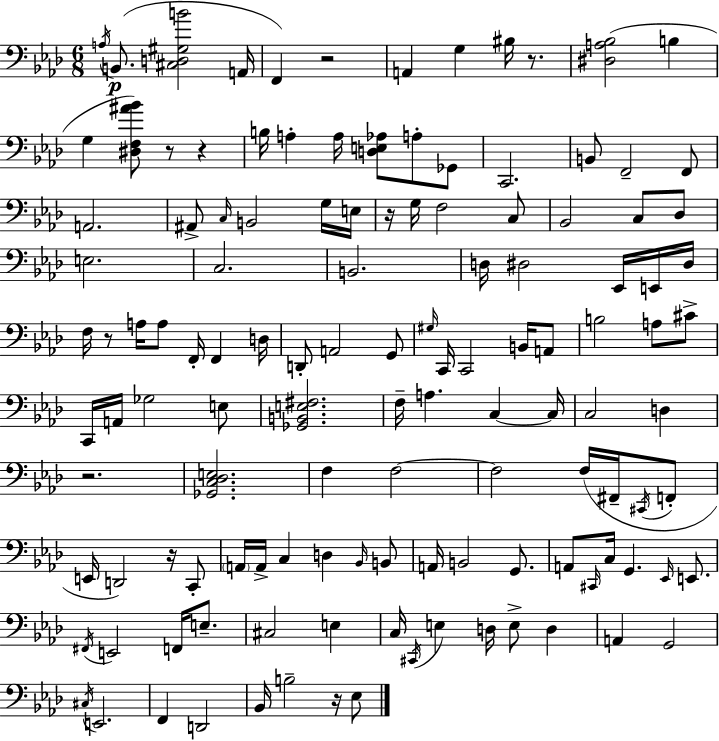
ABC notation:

X:1
T:
M:6/8
L:1/8
K:Fm clef=bass
{/=A,/2} (!p!=B,,3/2 [^C,=D,^G,=B]4 =A,,/2 | F,,2) z4 | =A,,2 G,2 ^B,/2 z3/2 | ([^D,=A,B,]4 =B,2 |
G,2 [^D,F,^AB]) z z2 | =B,/2 .=A,2 =A,/2 [=D,=E,_A,] .=A, _G,, | C,,6 | =B,, !tenuto!F,,4 F,, |
=A,,6 | !accent!^A,, {C,/2} =B,,4 G,/2 =E,/2 | z/2 G,/2 F,4 C, | B,,4 C, D, |
=E,6 | C,6 | =B,,6 | =D,/2 ^D,4 E,,/2 =E,,/2 ^D,/2 |
F,/2 z =A,/2 =A, .F,,/2 F,,2 =D,/2 | .=D,, =A,,4 G,, | {^G,/2} C,,/2 C,,4 =B,,/2 =A,, | =B,4 =A, !accent!^C |
C,,/2 =A,,/2 _G,4 =E, | [_G,,=B,,=E,^F,]6 | !tenuto!F,/2 =A,3 C,2- C,/2 | C,4 =D,2 |
z6 | [_G,,C,D,=E,]6 | F,2 F,4- | F,4 (F,/2 !tenuto!^F,,/2 {/^C,,/2} .=F,, |
=E,,/2 =D,,4) z/2 .C,, | =A,,/2 !accent!=A,,/2 C,2 =D,2 {B,,/2} =B,, | =A,,/2 =B,,4 G,,3/2 | =A,, {^C,,/2} =C,/2 G,,3 {E,,/2} =E,,3/2 |
{/^F,,/2} =E,,4 =F,,/2 !tenuto!=E,3/2 | ^C,4 =E,2 | C,/2 {/^C,,/2} =E,2 =D,/2 !accent!=E, =D,2 | =A,,2 G,,4 |
{/^C,/2} =E,,6 | F,,2 =D,,4 | B,,/2 !tenuto!=B,4 z/2 E, |]